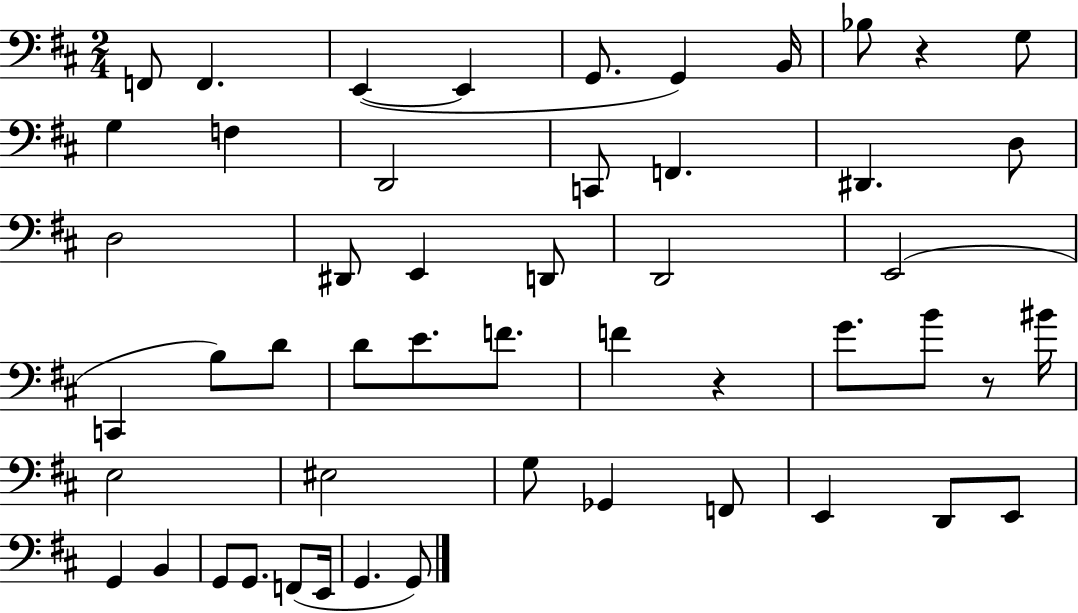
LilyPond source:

{
  \clef bass
  \numericTimeSignature
  \time 2/4
  \key d \major
  f,8 f,4. | e,4~( e,4 | g,8. g,4) b,16 | bes8 r4 g8 | \break g4 f4 | d,2 | c,8 f,4. | dis,4. d8 | \break d2 | dis,8 e,4 d,8 | d,2 | e,2( | \break c,4 b8) d'8 | d'8 e'8. f'8. | f'4 r4 | g'8. b'8 r8 bis'16 | \break e2 | eis2 | g8 ges,4 f,8 | e,4 d,8 e,8 | \break g,4 b,4 | g,8 g,8. f,8( e,16 | g,4. g,8) | \bar "|."
}